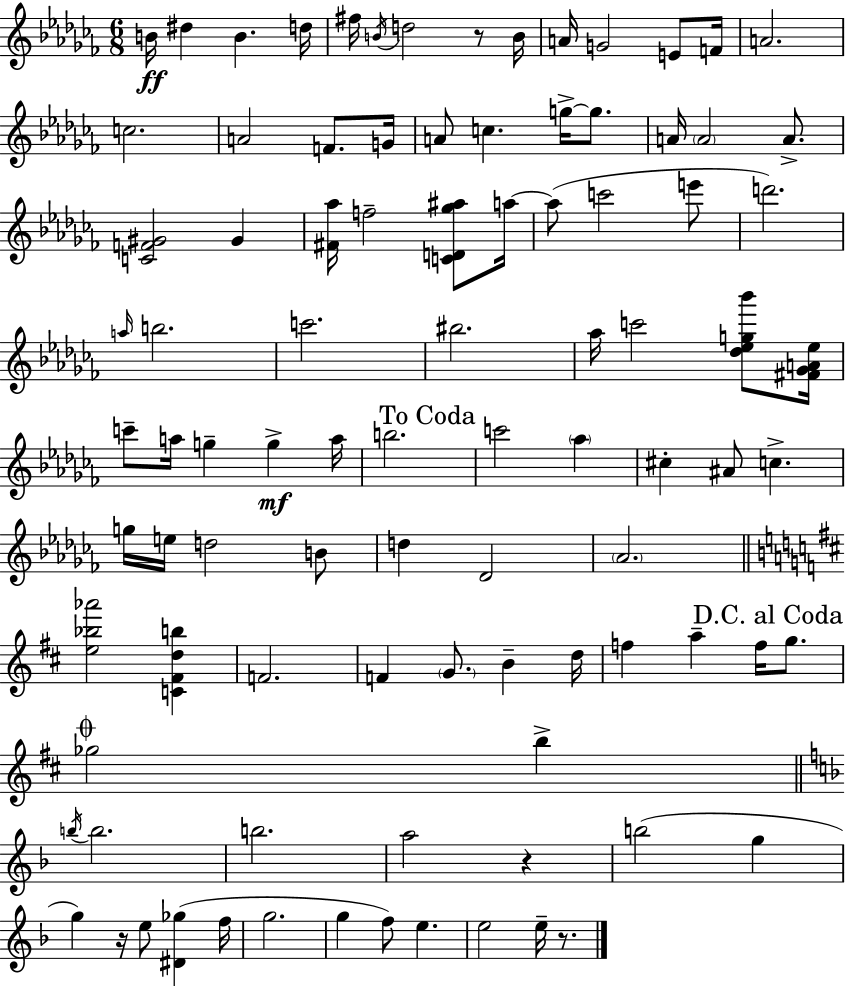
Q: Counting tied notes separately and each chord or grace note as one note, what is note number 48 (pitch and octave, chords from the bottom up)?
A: B5